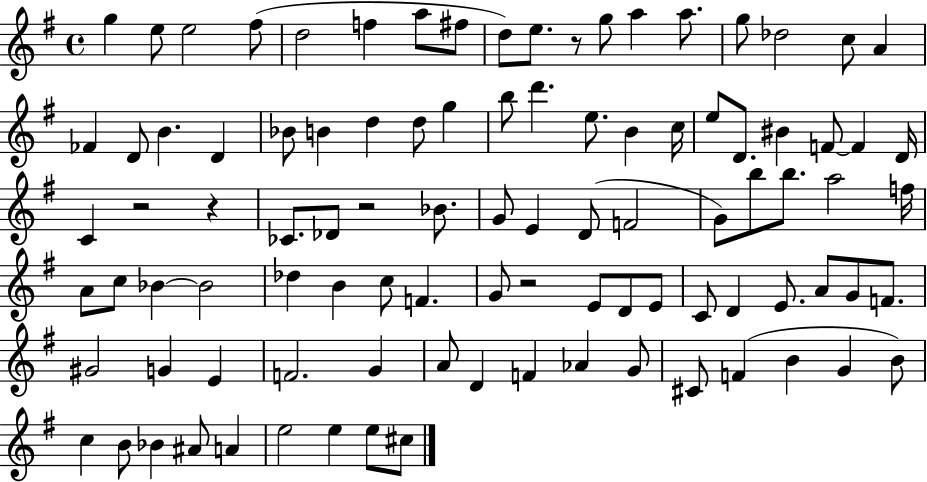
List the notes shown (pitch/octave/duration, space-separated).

G5/q E5/e E5/h F#5/e D5/h F5/q A5/e F#5/e D5/e E5/e. R/e G5/e A5/q A5/e. G5/e Db5/h C5/e A4/q Fb4/q D4/e B4/q. D4/q Bb4/e B4/q D5/q D5/e G5/q B5/e D6/q. E5/e. B4/q C5/s E5/e D4/e. B#4/q F4/e F4/q D4/s C4/q R/h R/q Cb4/e. Db4/e R/h Bb4/e. G4/e E4/q D4/e F4/h G4/e B5/e B5/e. A5/h F5/s A4/e C5/e Bb4/q Bb4/h Db5/q B4/q C5/e F4/q. G4/e R/h E4/e D4/e E4/e C4/e D4/q E4/e. A4/e G4/e F4/e. G#4/h G4/q E4/q F4/h. G4/q A4/e D4/q F4/q Ab4/q G4/e C#4/e F4/q B4/q G4/q B4/e C5/q B4/e Bb4/q A#4/e A4/q E5/h E5/q E5/e C#5/e